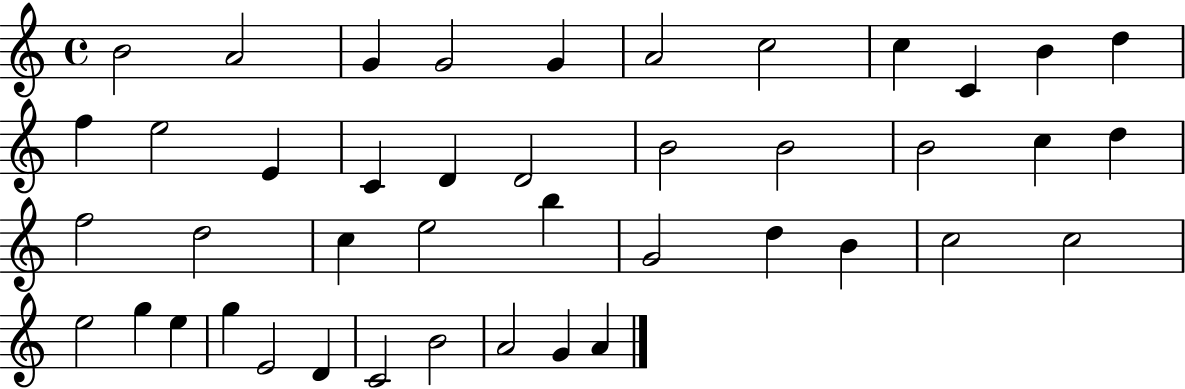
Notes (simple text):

B4/h A4/h G4/q G4/h G4/q A4/h C5/h C5/q C4/q B4/q D5/q F5/q E5/h E4/q C4/q D4/q D4/h B4/h B4/h B4/h C5/q D5/q F5/h D5/h C5/q E5/h B5/q G4/h D5/q B4/q C5/h C5/h E5/h G5/q E5/q G5/q E4/h D4/q C4/h B4/h A4/h G4/q A4/q